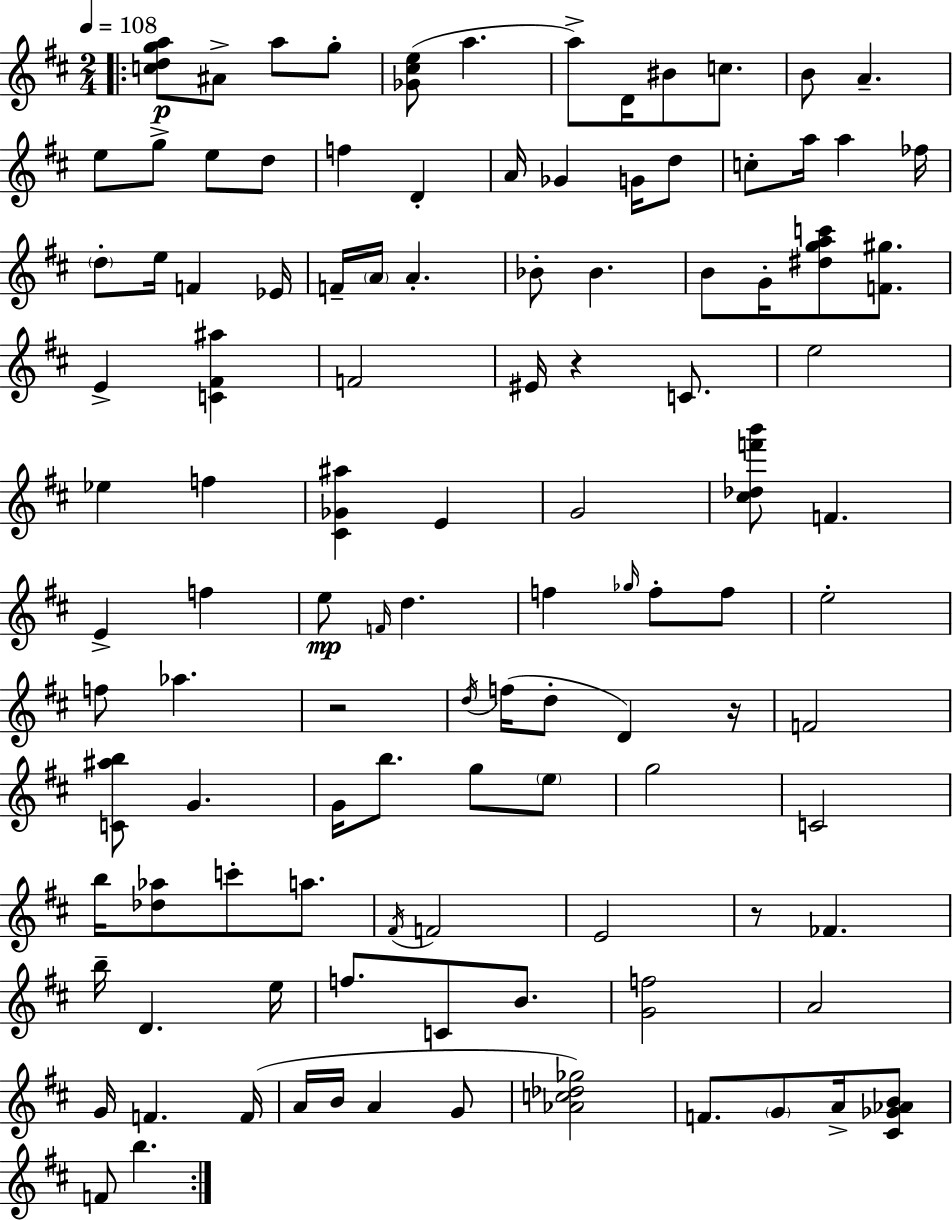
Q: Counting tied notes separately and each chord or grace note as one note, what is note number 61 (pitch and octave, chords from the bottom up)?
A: F5